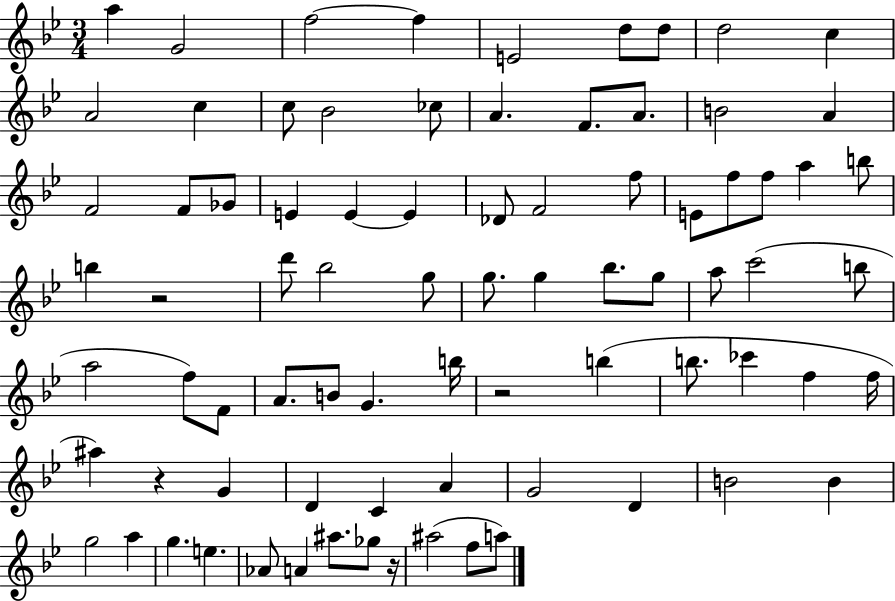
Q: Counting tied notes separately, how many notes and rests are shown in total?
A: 80